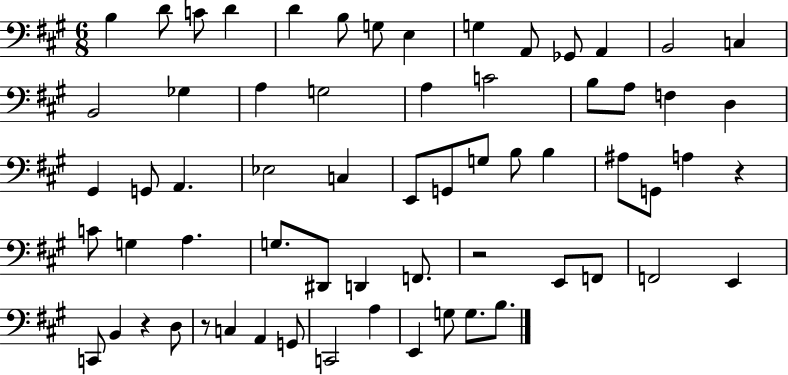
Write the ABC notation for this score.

X:1
T:
M:6/8
L:1/8
K:A clef=bass
B,2 D =C D2 | D2 B, =G, E,2 | =G,2 A,, _G,, A,,2 | B,,4 =C,2 |
B,,4 _G,2 | A,2 =G,4 | A,2 =C4 | B, A, =F,2 D,2 |
G,,2 =G,, A,,3 | _E,4 =C,2 | E,, =G,, =G, B, B,2 | ^A, =G,, =A,2 z2 |
=C =G,2 A,3 | =G,3/2 ^D,, =D,,2 =F,,3/2 | z4 E,, =F,, | =F,,4 E,,2 |
=C,, B,,2 z2 D, | z =C,2 A,,2 =G,, | =C,,4 A,2 | E,,2 =G, =G,3/2 B,3/2 |]